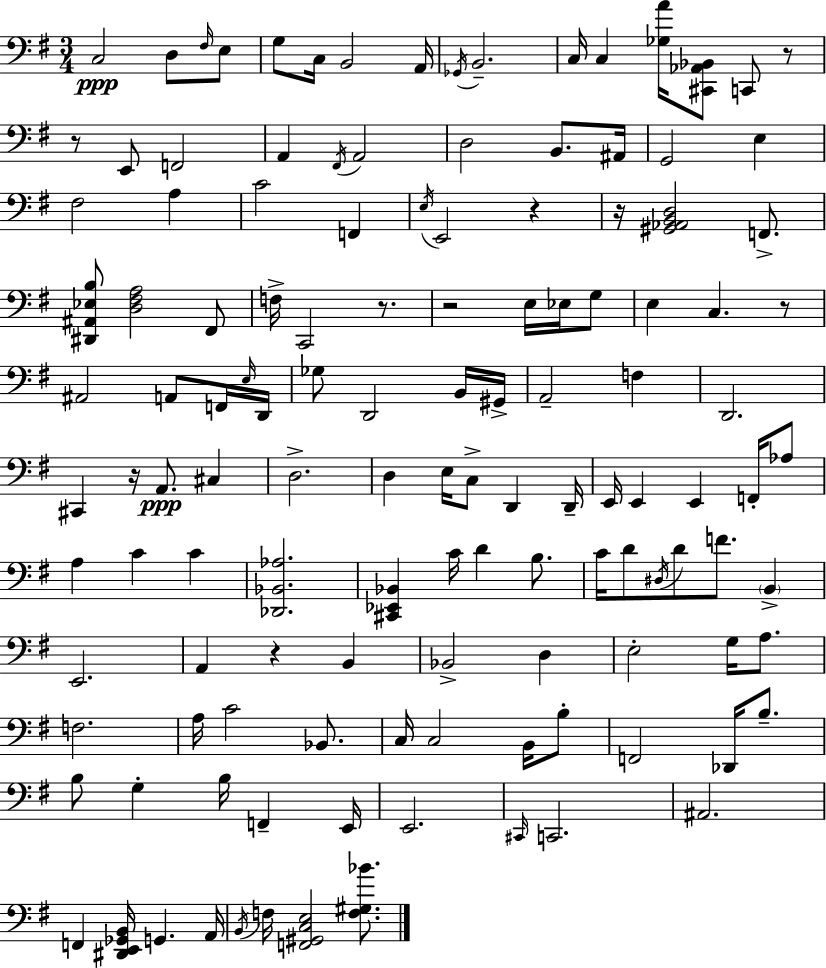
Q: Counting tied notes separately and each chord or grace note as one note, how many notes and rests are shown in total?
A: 128